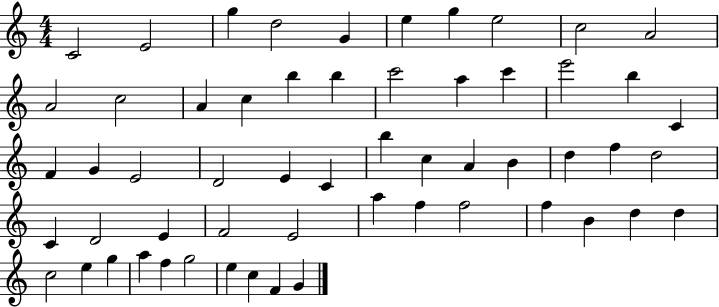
X:1
T:
M:4/4
L:1/8
K:C
C4 E4 | g2 d4 G2 | e2 g2 e4 | c4 A4 |
A4 c4 | A2 c2 b2 b2 | c'4 a2 c'2 | e'4 b2 C2 |
F2 G2 E4 | D4 E2 C2 | b2 c2 A2 B2 | d2 f2 d4 |
C2 D4 E2 | F4 E4 | a2 f2 f4 | f2 B2 d2 d2 |
c4 e2 g2 | a2 f2 g4 | e2 c2 F2 G2 |]